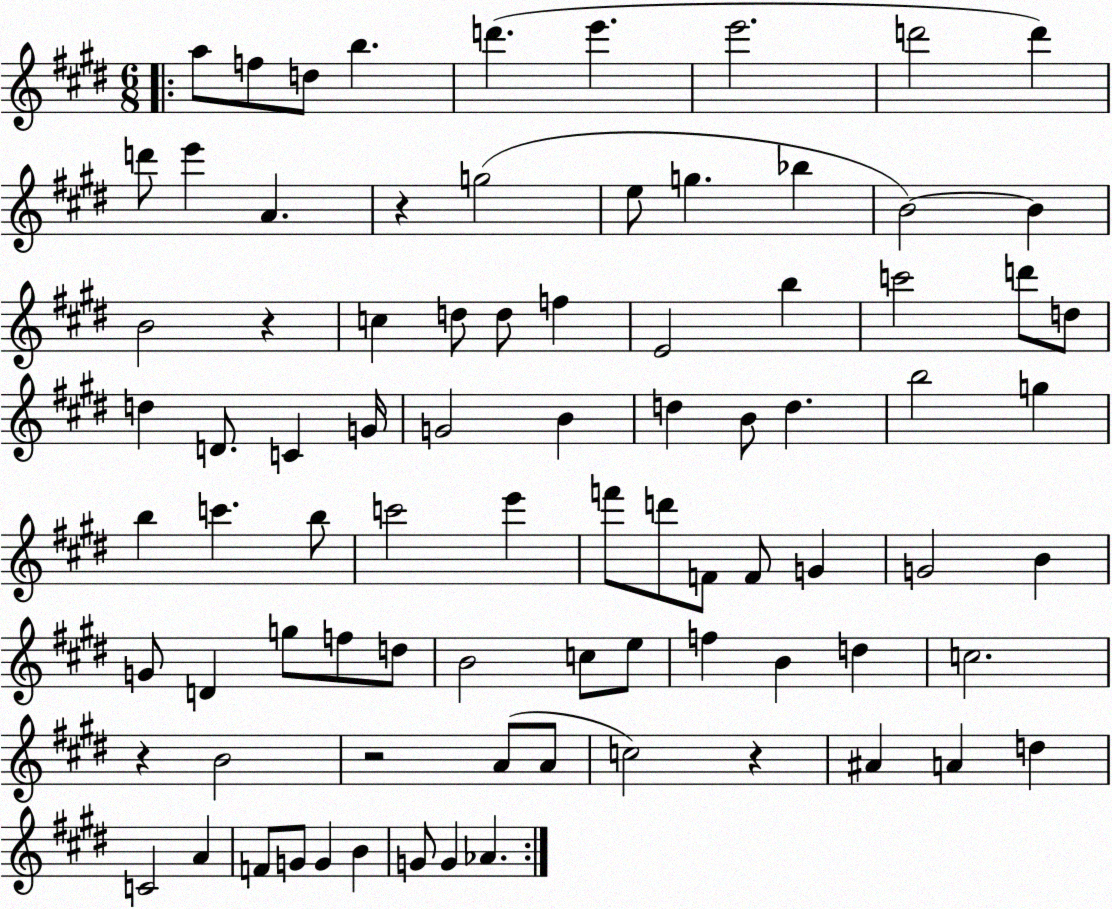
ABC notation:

X:1
T:
M:6/8
L:1/8
K:E
|: a =f =d b3 | (=d'3 e'3 | e'6 | =d'4 =d'2) |
=d' e'2 A3 | z2 (=g4 | e =g3 _b2 | B4-) B2 |
B4 z2 | =c2 =d =d =f2 | E4 b2 | =c'4 =d' =d |
=d2 =D3/2 =C2 =G/2 | =G4 B2 | =d2 B =d3 | b4 =g2 |
b2 =c'3 b | =c'4 e'2 | =f' =d' =F =F =G2 | =G4 B2 |
=G =D2 =g =f =d | B4 =c e | =f2 B2 =d2 | =c6 |
z2 B4 | z4 (A A | =c4) z2 | ^A2 =A2 =d2 |
=C4 A2 | =F =G =G2 B2 | =G =G2 _A3 :|